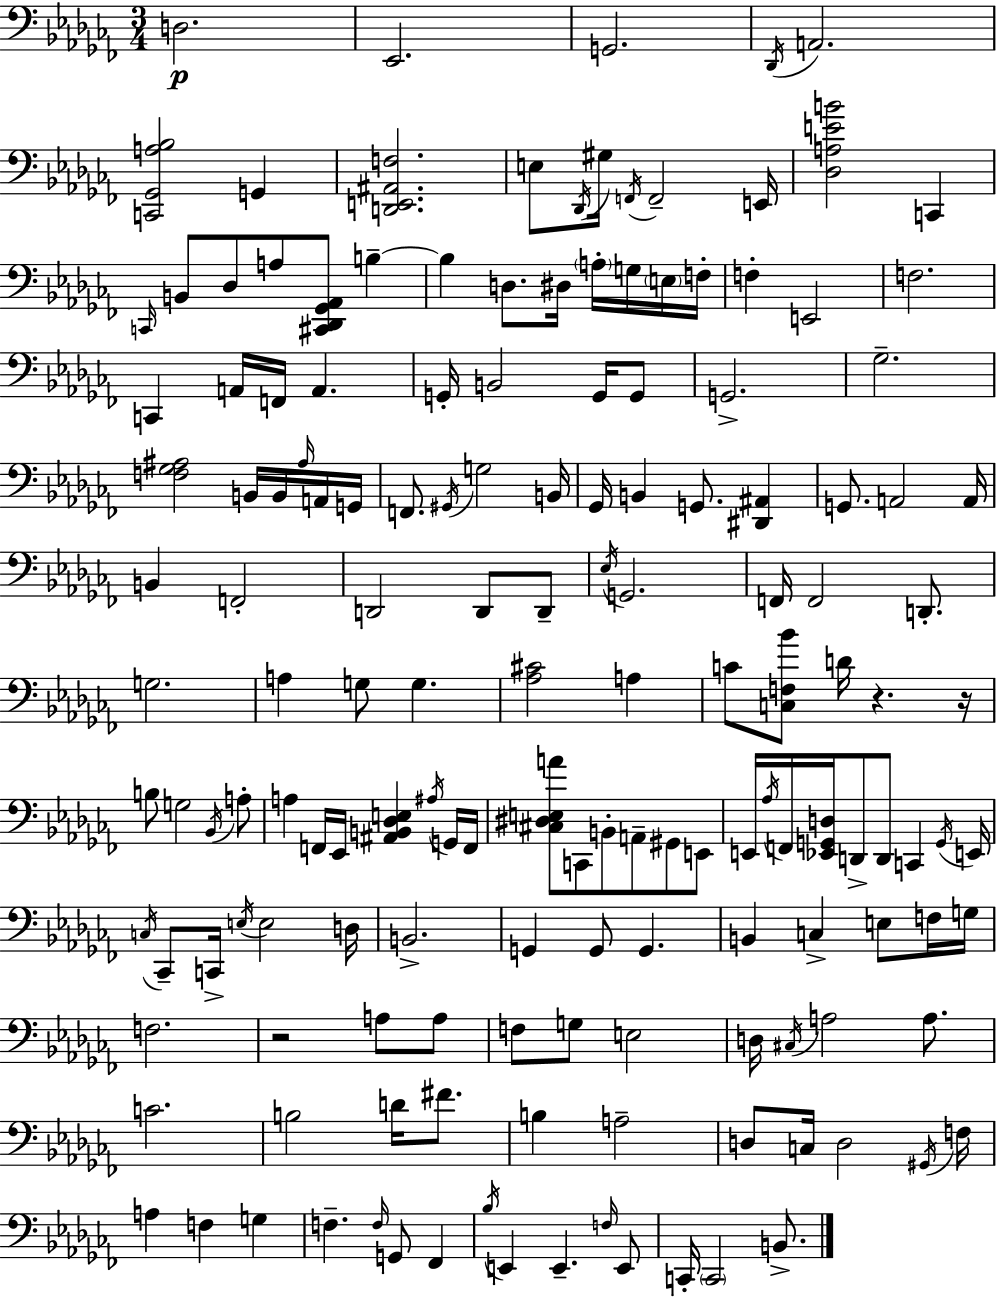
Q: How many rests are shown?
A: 3